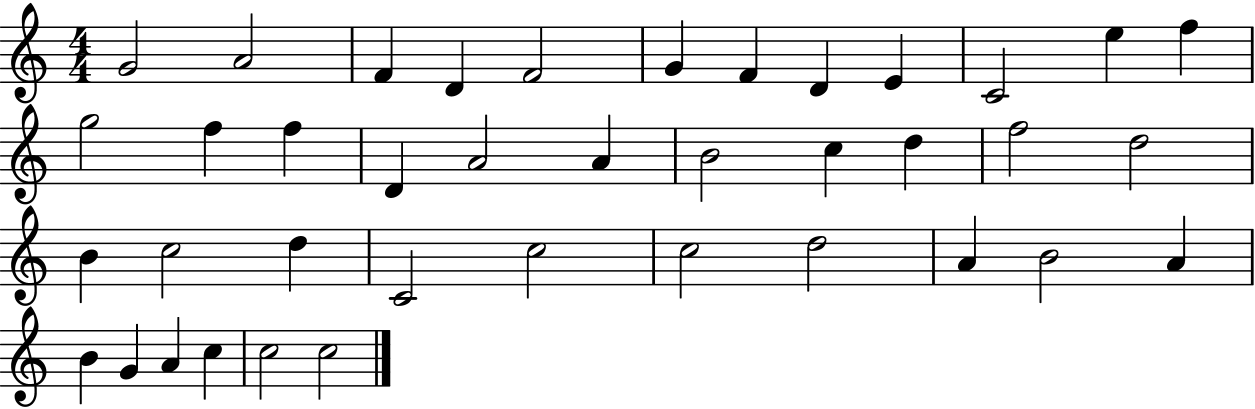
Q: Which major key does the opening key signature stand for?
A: C major